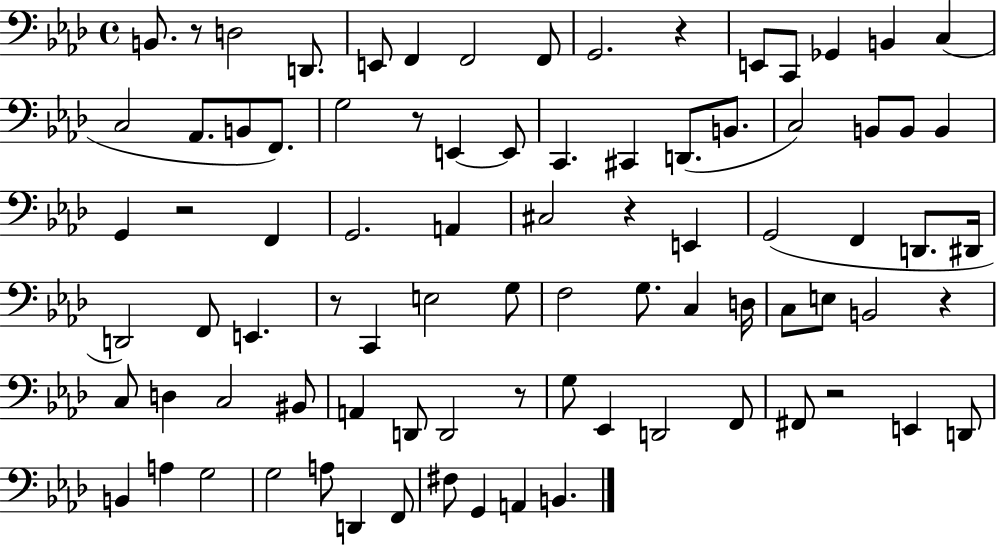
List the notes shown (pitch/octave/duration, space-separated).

B2/e. R/e D3/h D2/e. E2/e F2/q F2/h F2/e G2/h. R/q E2/e C2/e Gb2/q B2/q C3/q C3/h Ab2/e. B2/e F2/e. G3/h R/e E2/q E2/e C2/q. C#2/q D2/e. B2/e. C3/h B2/e B2/e B2/q G2/q R/h F2/q G2/h. A2/q C#3/h R/q E2/q G2/h F2/q D2/e. D#2/s D2/h F2/e E2/q. R/e C2/q E3/h G3/e F3/h G3/e. C3/q D3/s C3/e E3/e B2/h R/q C3/e D3/q C3/h B#2/e A2/q D2/e D2/h R/e G3/e Eb2/q D2/h F2/e F#2/e R/h E2/q D2/e B2/q A3/q G3/h G3/h A3/e D2/q F2/e F#3/e G2/q A2/q B2/q.